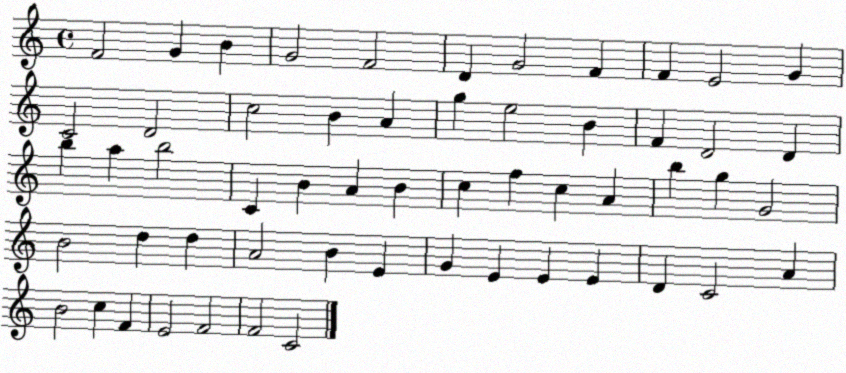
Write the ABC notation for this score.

X:1
T:
M:C
L:1/8
K:C
F4 G2 B2 | G4 F4 | D2 G4 F2 | F2 E4 G2 |
C4 D4 | c4 B2 A2 | g2 e4 B2 | F2 D4 D2 |
b2 a2 b4 | C2 B2 A2 B2 | c2 f2 c2 A2 | b2 g2 G4 |
B4 d2 d2 | A4 B2 E2 | G2 E2 E2 E2 | D2 C4 A2 |
B4 c2 F2 | E4 F4 | F4 C4 |]